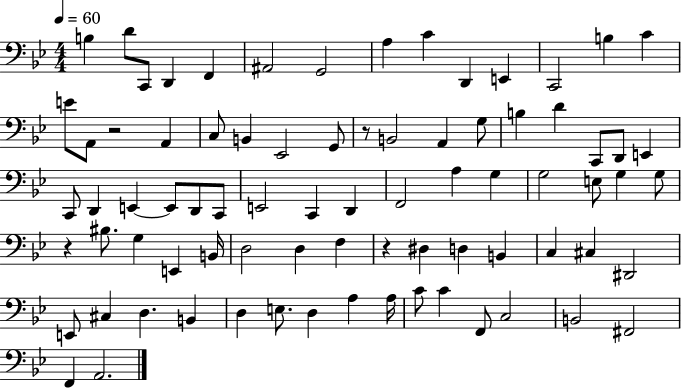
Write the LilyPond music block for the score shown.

{
  \clef bass
  \numericTimeSignature
  \time 4/4
  \key bes \major
  \tempo 4 = 60
  b4 d'8 c,8 d,4 f,4 | ais,2 g,2 | a4 c'4 d,4 e,4 | c,2 b4 c'4 | \break e'8 a,8 r2 a,4 | c8 b,4 ees,2 g,8 | r8 b,2 a,4 g8 | b4 d'4 c,8 d,8 e,4 | \break c,8 d,4 e,4~ e,8 d,8 c,8 | e,2 c,4 d,4 | f,2 a4 g4 | g2 e8 g4 g8 | \break r4 bis8. g4 e,4 b,16 | d2 d4 f4 | r4 dis4 d4 b,4 | c4 cis4 dis,2 | \break e,8 cis4 d4. b,4 | d4 e8. d4 a4 a16 | c'8 c'4 f,8 c2 | b,2 fis,2 | \break f,4 a,2. | \bar "|."
}